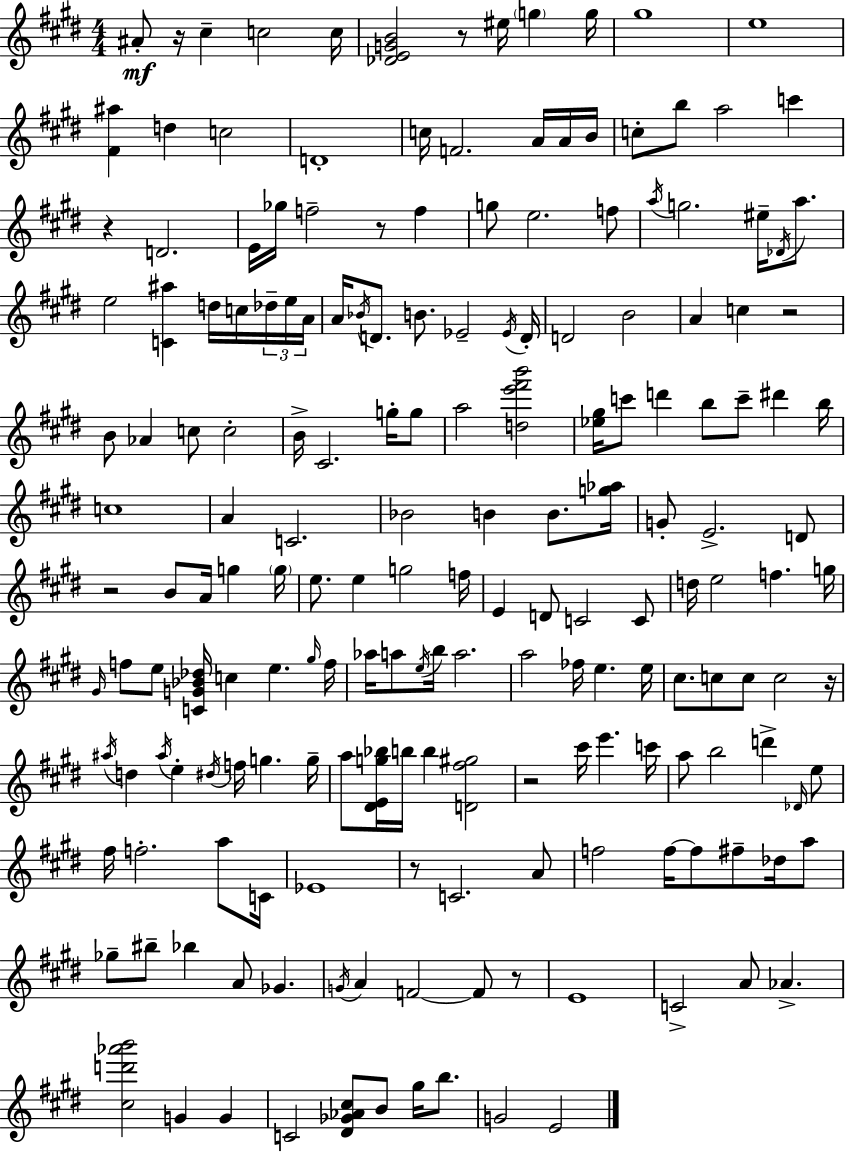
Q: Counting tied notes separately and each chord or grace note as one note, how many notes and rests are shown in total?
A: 185